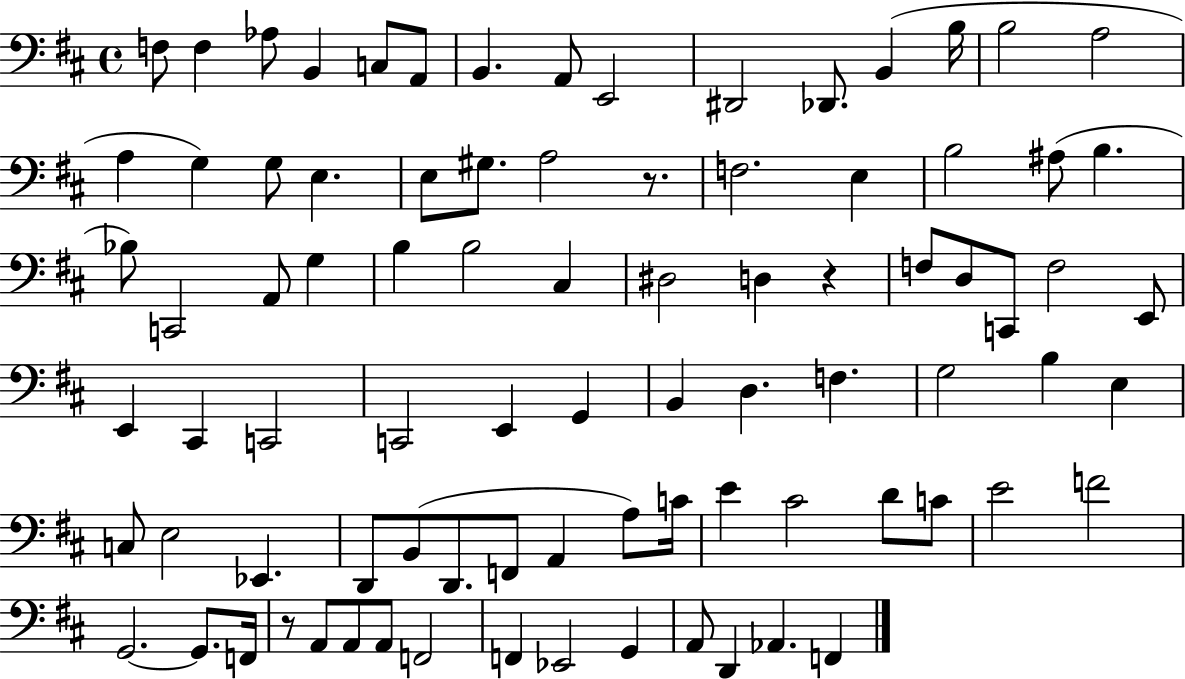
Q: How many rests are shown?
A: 3